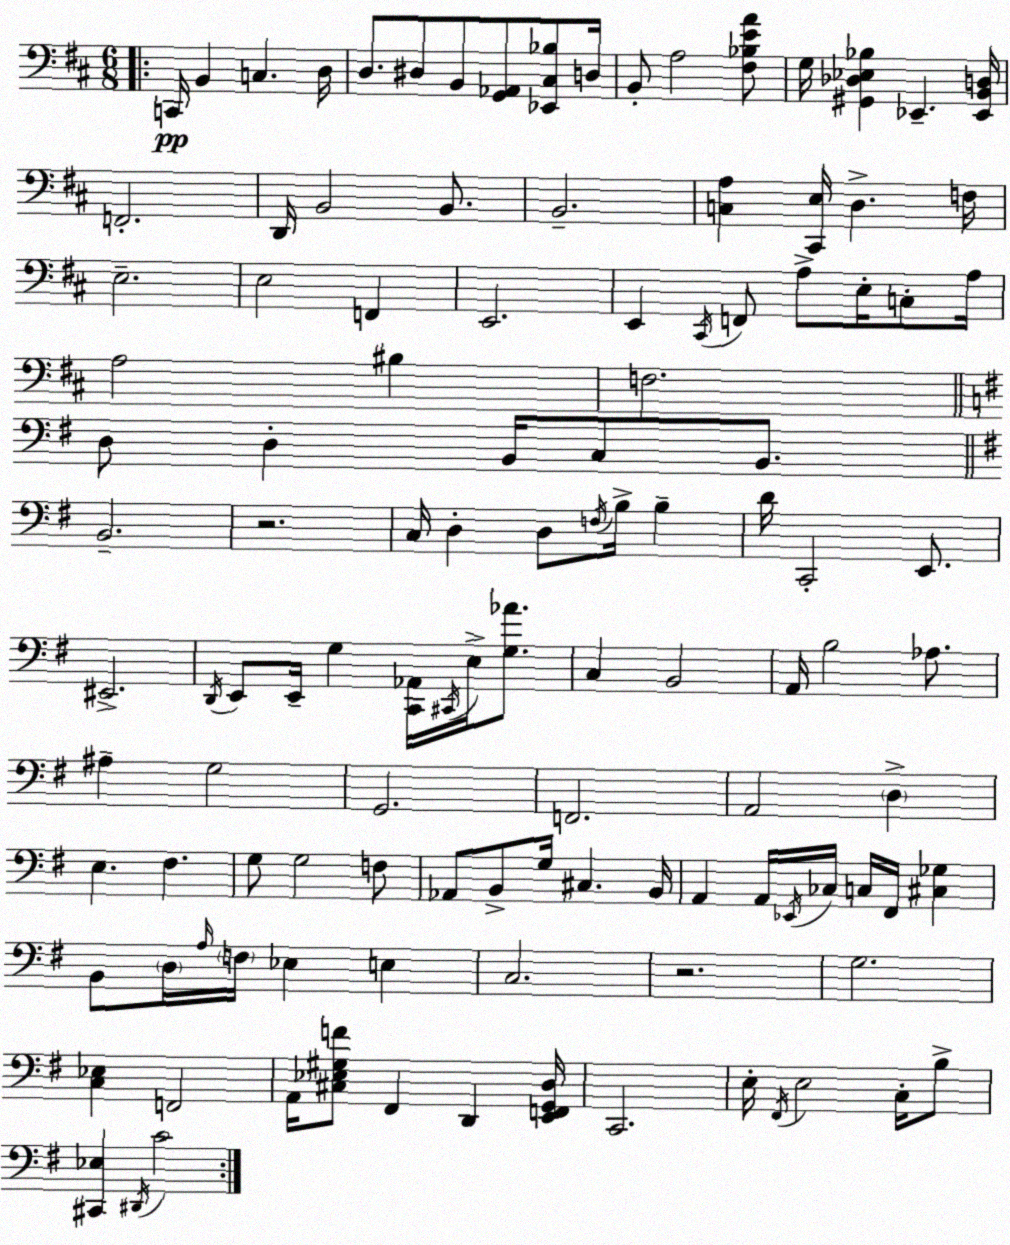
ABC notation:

X:1
T:
M:6/8
L:1/8
K:D clef=bass
|: !pp!=C,,/2 B,,2 =C,3 D,/2 | D,3/2 ^D, B,, [G,,_A,,] [_E,,C,_B,] =D,/2 | .B,, A,4 [F,_B,EA] | G,/2 [^G,,_D,_E,_B,]2 !tenuto!_E,,3 [_E,,=B,,=D,]/2 |
.=F,,6 | D,,/2 B,,4 B,,3/2 | !tenuto!B,,6 | [=C,A,]2 [^C,,E,]/2 !accent!D,3 =F,/2 |
!tenuto!E,6 | E,4 =F,,2 | E,,6 | E,,2 {/C,,/2} =F,, !accent!A, .E,/2 .=C, A,/2 |
A,4 ^B,2 | =F,6 ||
K:G clef=bass
D, .D,2 B,,/2 C, B,,3/2 ||
K:G clef=bass
!tenuto!B,,6 | z6 | C,/2 .D,2 D, {/=F,/2} !accent!B,/2 !tenuto!B,2 | D/2 .C,,4 E,,3/2 |
!accent!^E,,6 | {/D,,/2} E,, !tenuto!E,,/2 G,2 [C,,_A,,]/2 {/^C,,/2} !accent!E,/2 [G,_A]3/2 | C,2 B,,4 | A,,/2 B,4 _A,3/2 |
!tenuto!^A,2 G,4 | G,,6 | =F,,6 | A,,4 !accent!D,2 |
E,3 F,3 | G, G,4 =F, | _A,, !accent!B,, G,/2 ^C,3 B,,/2 | A,,2 A,,/2 {/_E,,/2} _C,/2 =C,/2 F,,/2 [^C,_G,]2 |
B,, D,/2 {A,/2} =F,/2 _E,2 =E,2 | C,6 | z6 | G,6 |
[C,_E,]2 =F,,4 | A,,/2 [^C,_E,^G,=F] ^F,,2 D,,2 [=E,,=F,,=G,,D,]/2 | C,,6 | .E,/2 {/F,,/2} E,4 .C,/2 !accent!B, |
[^C,,_E,]2 {/^D,,/2} =C4 :|